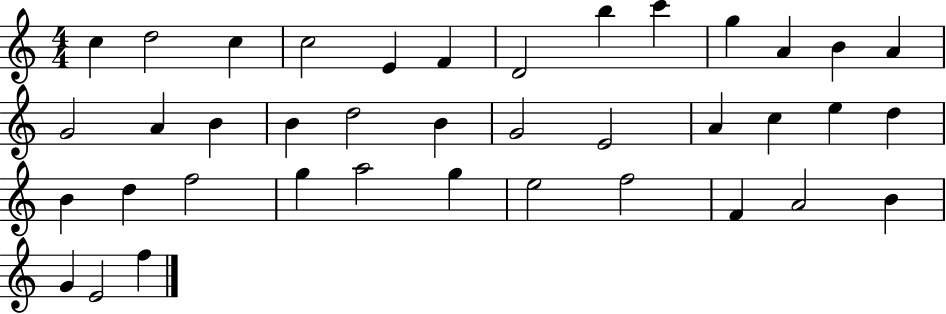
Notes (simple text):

C5/q D5/h C5/q C5/h E4/q F4/q D4/h B5/q C6/q G5/q A4/q B4/q A4/q G4/h A4/q B4/q B4/q D5/h B4/q G4/h E4/h A4/q C5/q E5/q D5/q B4/q D5/q F5/h G5/q A5/h G5/q E5/h F5/h F4/q A4/h B4/q G4/q E4/h F5/q